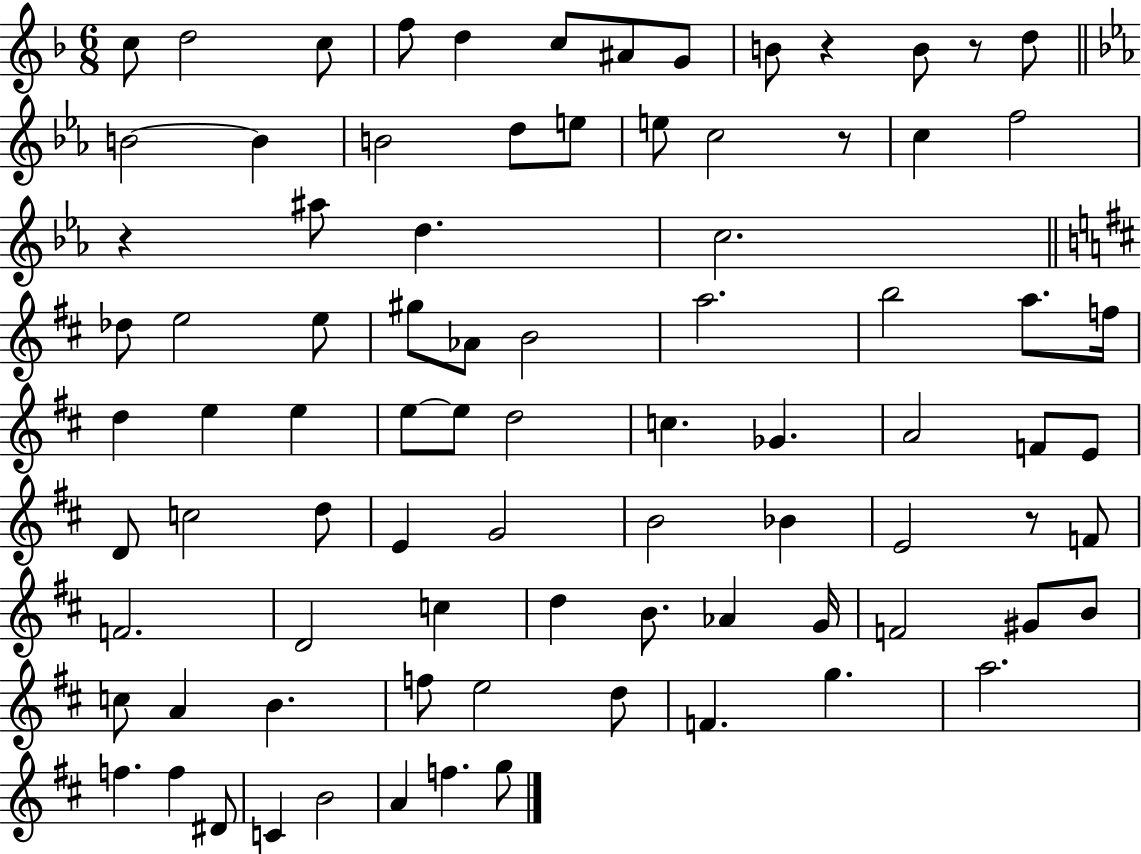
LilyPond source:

{
  \clef treble
  \numericTimeSignature
  \time 6/8
  \key f \major
  c''8 d''2 c''8 | f''8 d''4 c''8 ais'8 g'8 | b'8 r4 b'8 r8 d''8 | \bar "||" \break \key c \minor b'2~ b'4 | b'2 d''8 e''8 | e''8 c''2 r8 | c''4 f''2 | \break r4 ais''8 d''4. | c''2. | \bar "||" \break \key b \minor des''8 e''2 e''8 | gis''8 aes'8 b'2 | a''2. | b''2 a''8. f''16 | \break d''4 e''4 e''4 | e''8~ e''8 d''2 | c''4. ges'4. | a'2 f'8 e'8 | \break d'8 c''2 d''8 | e'4 g'2 | b'2 bes'4 | e'2 r8 f'8 | \break f'2. | d'2 c''4 | d''4 b'8. aes'4 g'16 | f'2 gis'8 b'8 | \break c''8 a'4 b'4. | f''8 e''2 d''8 | f'4. g''4. | a''2. | \break f''4. f''4 dis'8 | c'4 b'2 | a'4 f''4. g''8 | \bar "|."
}